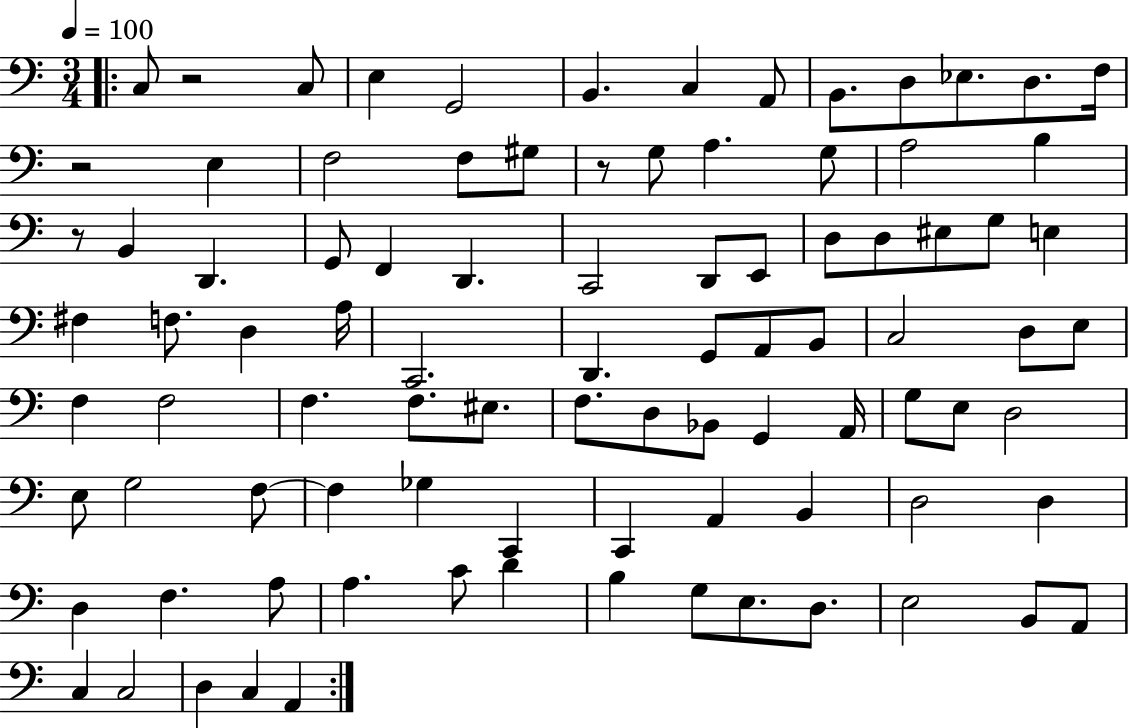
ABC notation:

X:1
T:
M:3/4
L:1/8
Q:1/4=100
K:C clef=bass
|: C, z4 C, | E,2 G,,4 | B,,3 C,2 A,, | B,,3/2 D, _E,3/2 D,3/2 F,/2 |
z4 E,2 | F,4 F, ^G, | z G, A,3 G, | A,4 B,2 |
z B,,2 D,,3 | G,, F,,2 D,,3 | C,,4 D,, E,, | D, D, ^E, G, =E,2 |
^F,2 =F,3/2 D,2 A,/2 | C,,6 | D,,3 G,, A,, B,, | C,4 D, E, |
F,2 F,4 | F,3 F,3/2 ^E,3/2 | F,3/2 D, _B,, G,,2 A,,/2 | G, E, D,4 |
E, G,4 F,- | F,2 _G,2 C,,2 | C,,2 A,,2 B,,2 | D,4 D,2 |
D,2 F,3 A, | A,3 C D2 | B,2 G, E,3/2 D,3/2 | E,4 B,, A,, |
C,2 C,4 | D,2 C,2 A,,2 :|